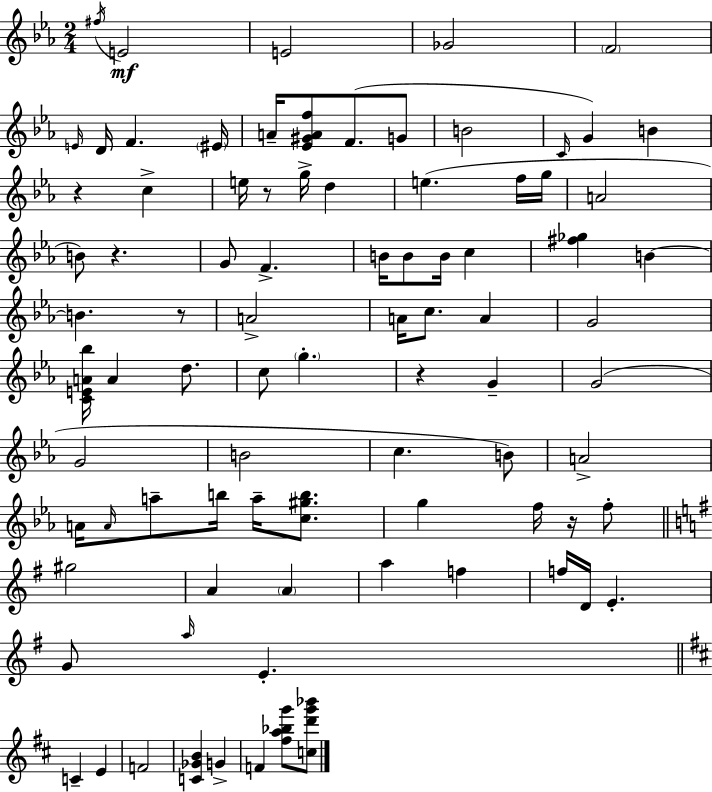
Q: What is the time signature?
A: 2/4